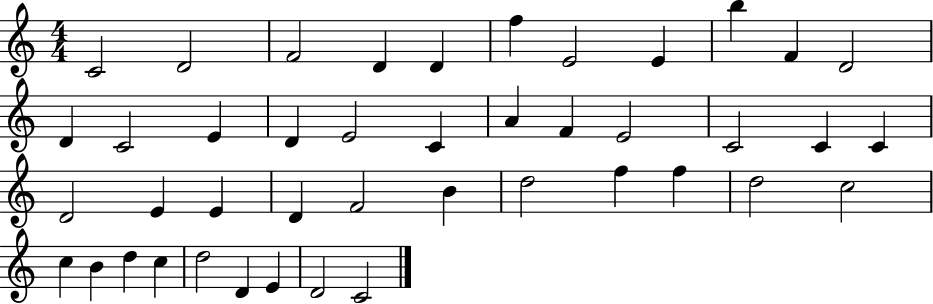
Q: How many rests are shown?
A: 0